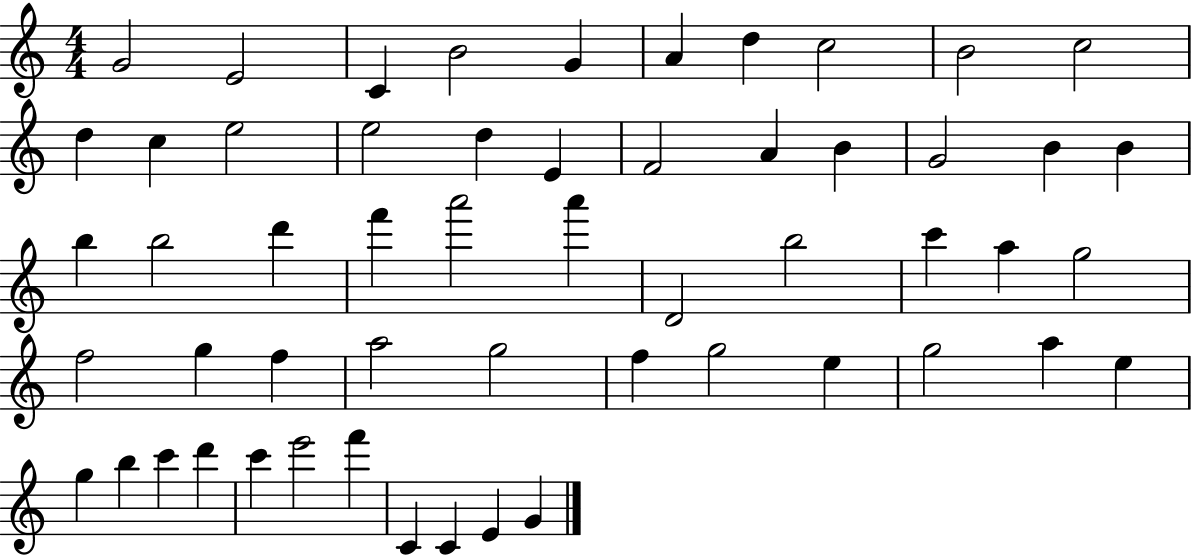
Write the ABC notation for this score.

X:1
T:
M:4/4
L:1/8
K:C
G4 E4 | C2 B4 G2 | A2 d2 c4 | B4 c4 |
d2 c2 e4 | e4 d2 E2 | F4 A2 B2 | G4 B2 B2 |
b2 b4 d'2 | f'2 a'4 a'2 | D4 b4 | c'2 a2 g4 |
f4 g2 f2 | a4 g4 | f2 g4 e2 | g4 a2 e2 |
g2 b2 c'2 d'2 | c'2 e'4 f'2 | C2 C2 E2 G2 |]